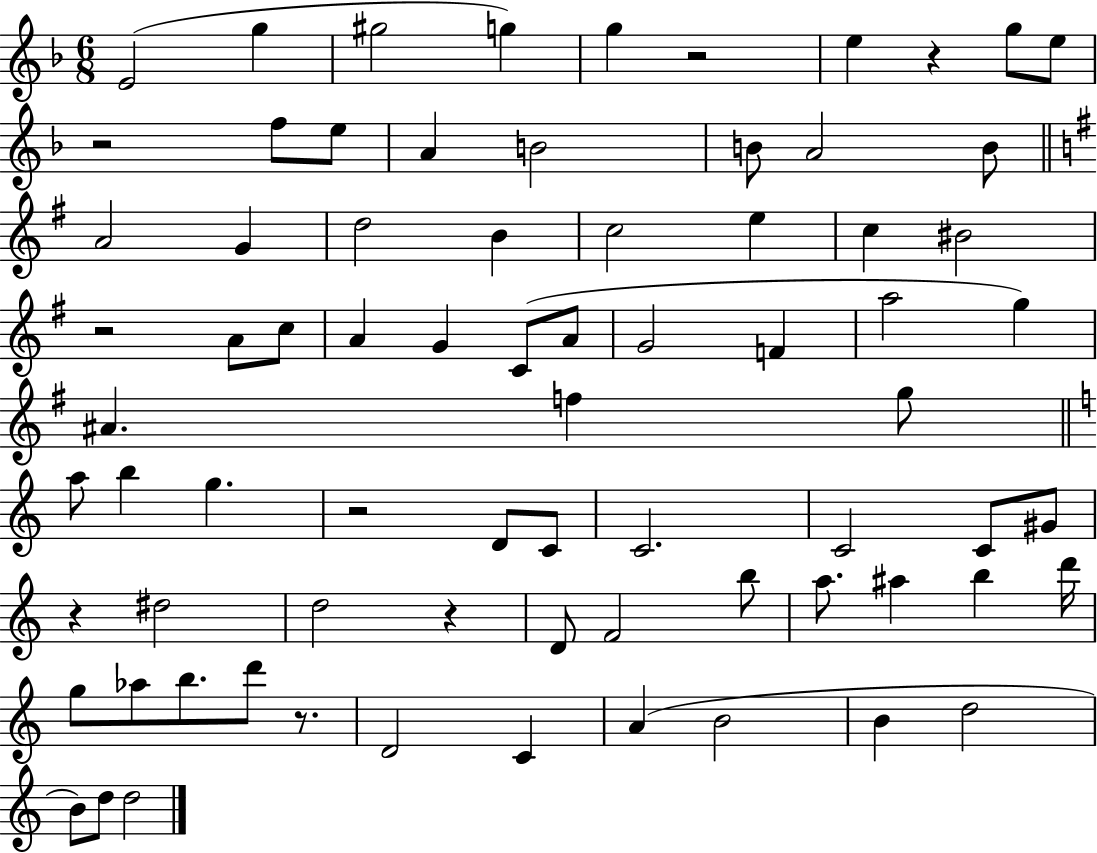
E4/h G5/q G#5/h G5/q G5/q R/h E5/q R/q G5/e E5/e R/h F5/e E5/e A4/q B4/h B4/e A4/h B4/e A4/h G4/q D5/h B4/q C5/h E5/q C5/q B#4/h R/h A4/e C5/e A4/q G4/q C4/e A4/e G4/h F4/q A5/h G5/q A#4/q. F5/q G5/e A5/e B5/q G5/q. R/h D4/e C4/e C4/h. C4/h C4/e G#4/e R/q D#5/h D5/h R/q D4/e F4/h B5/e A5/e. A#5/q B5/q D6/s G5/e Ab5/e B5/e. D6/e R/e. D4/h C4/q A4/q B4/h B4/q D5/h B4/e D5/e D5/h